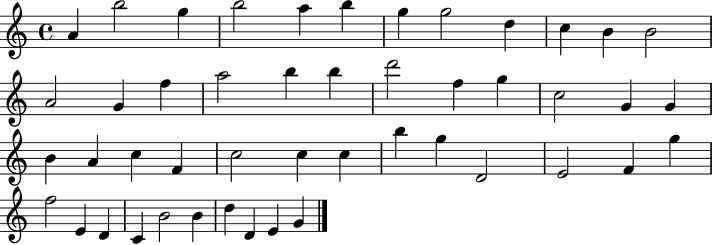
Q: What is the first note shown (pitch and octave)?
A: A4